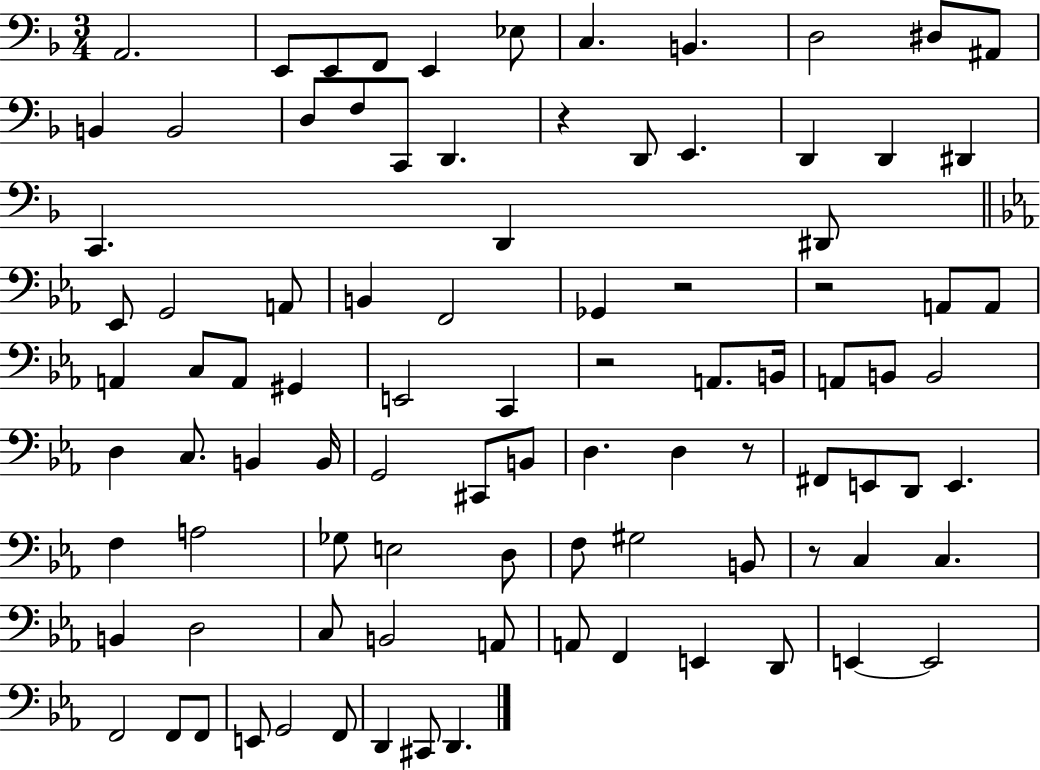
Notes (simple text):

A2/h. E2/e E2/e F2/e E2/q Eb3/e C3/q. B2/q. D3/h D#3/e A#2/e B2/q B2/h D3/e F3/e C2/e D2/q. R/q D2/e E2/q. D2/q D2/q D#2/q C2/q. D2/q D#2/e Eb2/e G2/h A2/e B2/q F2/h Gb2/q R/h R/h A2/e A2/e A2/q C3/e A2/e G#2/q E2/h C2/q R/h A2/e. B2/s A2/e B2/e B2/h D3/q C3/e. B2/q B2/s G2/h C#2/e B2/e D3/q. D3/q R/e F#2/e E2/e D2/e E2/q. F3/q A3/h Gb3/e E3/h D3/e F3/e G#3/h B2/e R/e C3/q C3/q. B2/q D3/h C3/e B2/h A2/e A2/e F2/q E2/q D2/e E2/q E2/h F2/h F2/e F2/e E2/e G2/h F2/e D2/q C#2/e D2/q.